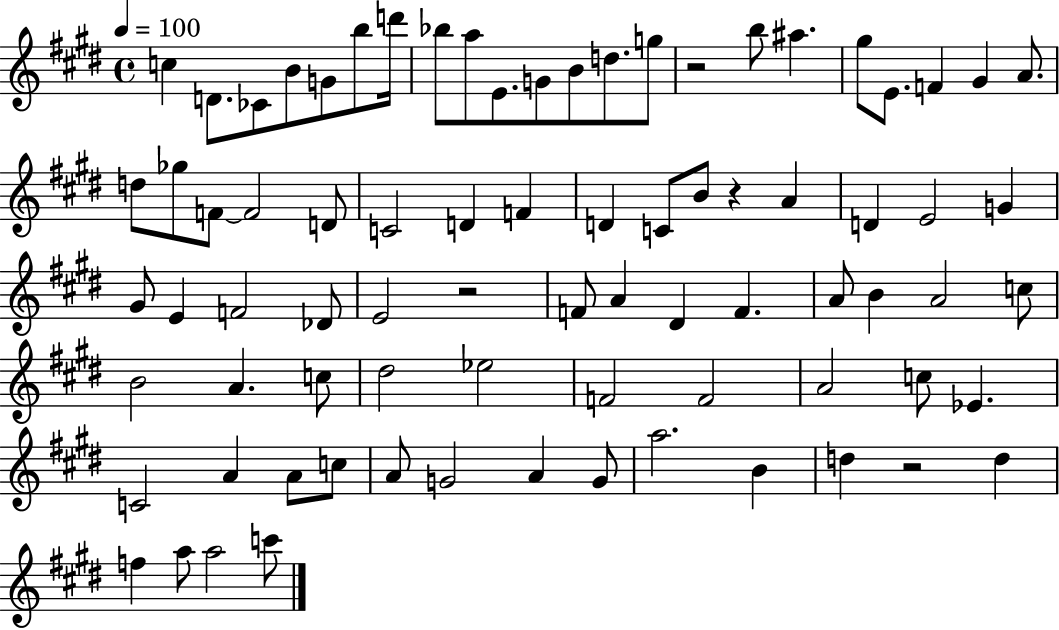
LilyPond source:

{
  \clef treble
  \time 4/4
  \defaultTimeSignature
  \key e \major
  \tempo 4 = 100
  c''4 d'8. ces'8 b'8 g'8 b''8 d'''16 | bes''8 a''8 e'8. g'8 b'8 d''8. g''8 | r2 b''8 ais''4. | gis''8 e'8. f'4 gis'4 a'8. | \break d''8 ges''8 f'8~ f'2 d'8 | c'2 d'4 f'4 | d'4 c'8 b'8 r4 a'4 | d'4 e'2 g'4 | \break gis'8 e'4 f'2 des'8 | e'2 r2 | f'8 a'4 dis'4 f'4. | a'8 b'4 a'2 c''8 | \break b'2 a'4. c''8 | dis''2 ees''2 | f'2 f'2 | a'2 c''8 ees'4. | \break c'2 a'4 a'8 c''8 | a'8 g'2 a'4 g'8 | a''2. b'4 | d''4 r2 d''4 | \break f''4 a''8 a''2 c'''8 | \bar "|."
}